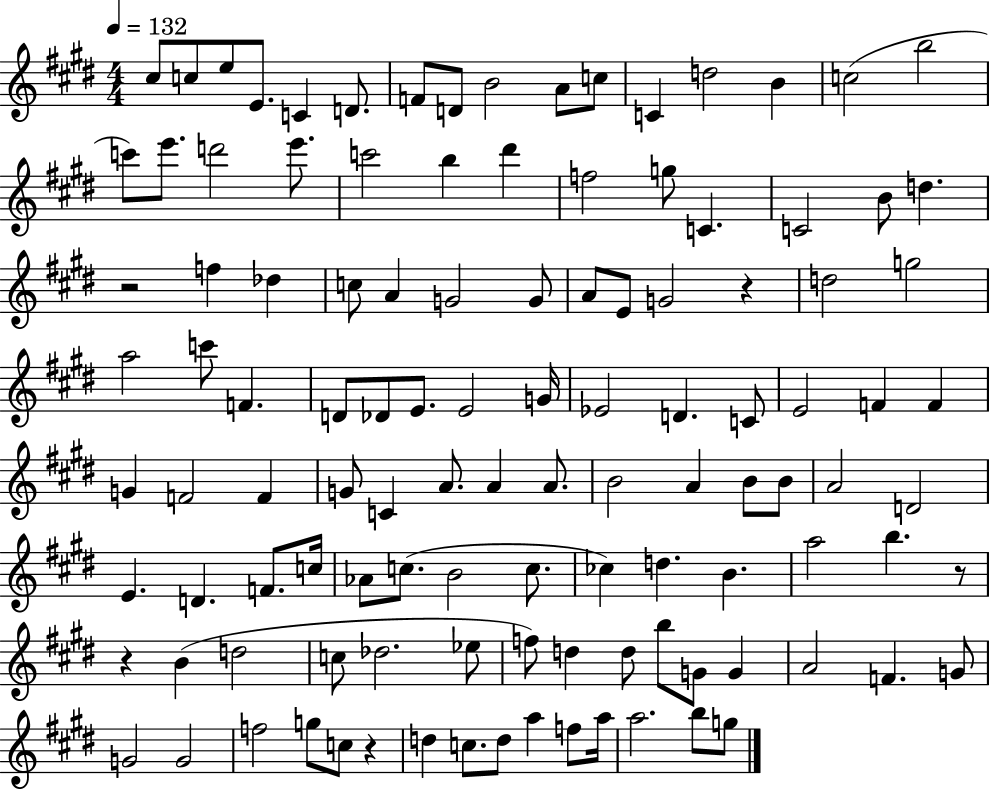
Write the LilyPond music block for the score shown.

{
  \clef treble
  \numericTimeSignature
  \time 4/4
  \key e \major
  \tempo 4 = 132
  cis''8 c''8 e''8 e'8. c'4 d'8. | f'8 d'8 b'2 a'8 c''8 | c'4 d''2 b'4 | c''2( b''2 | \break c'''8) e'''8. d'''2 e'''8. | c'''2 b''4 dis'''4 | f''2 g''8 c'4. | c'2 b'8 d''4. | \break r2 f''4 des''4 | c''8 a'4 g'2 g'8 | a'8 e'8 g'2 r4 | d''2 g''2 | \break a''2 c'''8 f'4. | d'8 des'8 e'8. e'2 g'16 | ees'2 d'4. c'8 | e'2 f'4 f'4 | \break g'4 f'2 f'4 | g'8 c'4 a'8. a'4 a'8. | b'2 a'4 b'8 b'8 | a'2 d'2 | \break e'4. d'4. f'8. c''16 | aes'8 c''8.( b'2 c''8. | ces''4) d''4. b'4. | a''2 b''4. r8 | \break r4 b'4( d''2 | c''8 des''2. ees''8 | f''8) d''4 d''8 b''8 g'8 g'4 | a'2 f'4. g'8 | \break g'2 g'2 | f''2 g''8 c''8 r4 | d''4 c''8. d''8 a''4 f''8 a''16 | a''2. b''8 g''8 | \break \bar "|."
}